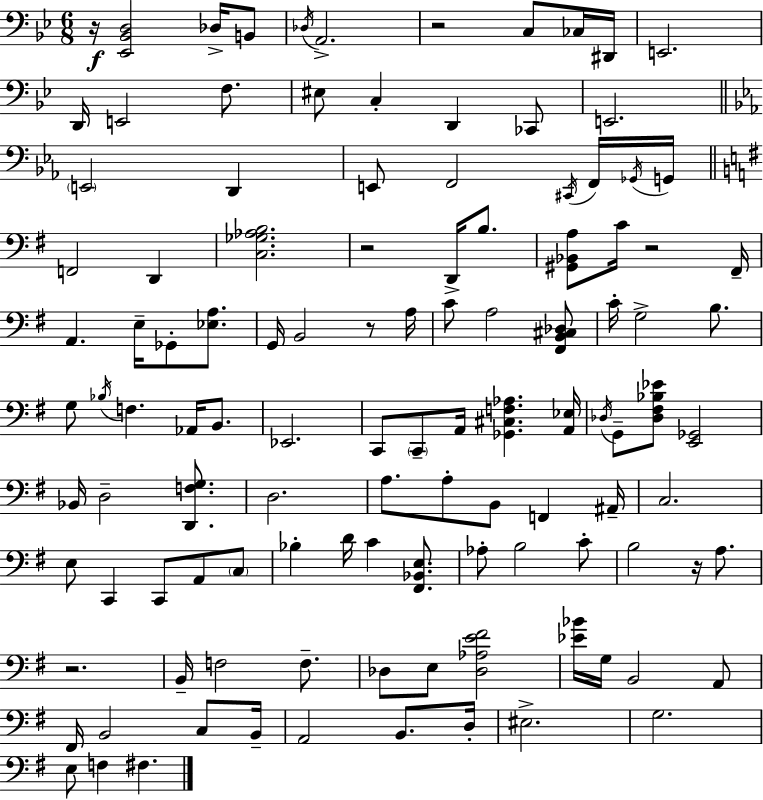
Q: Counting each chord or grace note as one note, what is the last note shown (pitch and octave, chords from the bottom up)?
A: F#3